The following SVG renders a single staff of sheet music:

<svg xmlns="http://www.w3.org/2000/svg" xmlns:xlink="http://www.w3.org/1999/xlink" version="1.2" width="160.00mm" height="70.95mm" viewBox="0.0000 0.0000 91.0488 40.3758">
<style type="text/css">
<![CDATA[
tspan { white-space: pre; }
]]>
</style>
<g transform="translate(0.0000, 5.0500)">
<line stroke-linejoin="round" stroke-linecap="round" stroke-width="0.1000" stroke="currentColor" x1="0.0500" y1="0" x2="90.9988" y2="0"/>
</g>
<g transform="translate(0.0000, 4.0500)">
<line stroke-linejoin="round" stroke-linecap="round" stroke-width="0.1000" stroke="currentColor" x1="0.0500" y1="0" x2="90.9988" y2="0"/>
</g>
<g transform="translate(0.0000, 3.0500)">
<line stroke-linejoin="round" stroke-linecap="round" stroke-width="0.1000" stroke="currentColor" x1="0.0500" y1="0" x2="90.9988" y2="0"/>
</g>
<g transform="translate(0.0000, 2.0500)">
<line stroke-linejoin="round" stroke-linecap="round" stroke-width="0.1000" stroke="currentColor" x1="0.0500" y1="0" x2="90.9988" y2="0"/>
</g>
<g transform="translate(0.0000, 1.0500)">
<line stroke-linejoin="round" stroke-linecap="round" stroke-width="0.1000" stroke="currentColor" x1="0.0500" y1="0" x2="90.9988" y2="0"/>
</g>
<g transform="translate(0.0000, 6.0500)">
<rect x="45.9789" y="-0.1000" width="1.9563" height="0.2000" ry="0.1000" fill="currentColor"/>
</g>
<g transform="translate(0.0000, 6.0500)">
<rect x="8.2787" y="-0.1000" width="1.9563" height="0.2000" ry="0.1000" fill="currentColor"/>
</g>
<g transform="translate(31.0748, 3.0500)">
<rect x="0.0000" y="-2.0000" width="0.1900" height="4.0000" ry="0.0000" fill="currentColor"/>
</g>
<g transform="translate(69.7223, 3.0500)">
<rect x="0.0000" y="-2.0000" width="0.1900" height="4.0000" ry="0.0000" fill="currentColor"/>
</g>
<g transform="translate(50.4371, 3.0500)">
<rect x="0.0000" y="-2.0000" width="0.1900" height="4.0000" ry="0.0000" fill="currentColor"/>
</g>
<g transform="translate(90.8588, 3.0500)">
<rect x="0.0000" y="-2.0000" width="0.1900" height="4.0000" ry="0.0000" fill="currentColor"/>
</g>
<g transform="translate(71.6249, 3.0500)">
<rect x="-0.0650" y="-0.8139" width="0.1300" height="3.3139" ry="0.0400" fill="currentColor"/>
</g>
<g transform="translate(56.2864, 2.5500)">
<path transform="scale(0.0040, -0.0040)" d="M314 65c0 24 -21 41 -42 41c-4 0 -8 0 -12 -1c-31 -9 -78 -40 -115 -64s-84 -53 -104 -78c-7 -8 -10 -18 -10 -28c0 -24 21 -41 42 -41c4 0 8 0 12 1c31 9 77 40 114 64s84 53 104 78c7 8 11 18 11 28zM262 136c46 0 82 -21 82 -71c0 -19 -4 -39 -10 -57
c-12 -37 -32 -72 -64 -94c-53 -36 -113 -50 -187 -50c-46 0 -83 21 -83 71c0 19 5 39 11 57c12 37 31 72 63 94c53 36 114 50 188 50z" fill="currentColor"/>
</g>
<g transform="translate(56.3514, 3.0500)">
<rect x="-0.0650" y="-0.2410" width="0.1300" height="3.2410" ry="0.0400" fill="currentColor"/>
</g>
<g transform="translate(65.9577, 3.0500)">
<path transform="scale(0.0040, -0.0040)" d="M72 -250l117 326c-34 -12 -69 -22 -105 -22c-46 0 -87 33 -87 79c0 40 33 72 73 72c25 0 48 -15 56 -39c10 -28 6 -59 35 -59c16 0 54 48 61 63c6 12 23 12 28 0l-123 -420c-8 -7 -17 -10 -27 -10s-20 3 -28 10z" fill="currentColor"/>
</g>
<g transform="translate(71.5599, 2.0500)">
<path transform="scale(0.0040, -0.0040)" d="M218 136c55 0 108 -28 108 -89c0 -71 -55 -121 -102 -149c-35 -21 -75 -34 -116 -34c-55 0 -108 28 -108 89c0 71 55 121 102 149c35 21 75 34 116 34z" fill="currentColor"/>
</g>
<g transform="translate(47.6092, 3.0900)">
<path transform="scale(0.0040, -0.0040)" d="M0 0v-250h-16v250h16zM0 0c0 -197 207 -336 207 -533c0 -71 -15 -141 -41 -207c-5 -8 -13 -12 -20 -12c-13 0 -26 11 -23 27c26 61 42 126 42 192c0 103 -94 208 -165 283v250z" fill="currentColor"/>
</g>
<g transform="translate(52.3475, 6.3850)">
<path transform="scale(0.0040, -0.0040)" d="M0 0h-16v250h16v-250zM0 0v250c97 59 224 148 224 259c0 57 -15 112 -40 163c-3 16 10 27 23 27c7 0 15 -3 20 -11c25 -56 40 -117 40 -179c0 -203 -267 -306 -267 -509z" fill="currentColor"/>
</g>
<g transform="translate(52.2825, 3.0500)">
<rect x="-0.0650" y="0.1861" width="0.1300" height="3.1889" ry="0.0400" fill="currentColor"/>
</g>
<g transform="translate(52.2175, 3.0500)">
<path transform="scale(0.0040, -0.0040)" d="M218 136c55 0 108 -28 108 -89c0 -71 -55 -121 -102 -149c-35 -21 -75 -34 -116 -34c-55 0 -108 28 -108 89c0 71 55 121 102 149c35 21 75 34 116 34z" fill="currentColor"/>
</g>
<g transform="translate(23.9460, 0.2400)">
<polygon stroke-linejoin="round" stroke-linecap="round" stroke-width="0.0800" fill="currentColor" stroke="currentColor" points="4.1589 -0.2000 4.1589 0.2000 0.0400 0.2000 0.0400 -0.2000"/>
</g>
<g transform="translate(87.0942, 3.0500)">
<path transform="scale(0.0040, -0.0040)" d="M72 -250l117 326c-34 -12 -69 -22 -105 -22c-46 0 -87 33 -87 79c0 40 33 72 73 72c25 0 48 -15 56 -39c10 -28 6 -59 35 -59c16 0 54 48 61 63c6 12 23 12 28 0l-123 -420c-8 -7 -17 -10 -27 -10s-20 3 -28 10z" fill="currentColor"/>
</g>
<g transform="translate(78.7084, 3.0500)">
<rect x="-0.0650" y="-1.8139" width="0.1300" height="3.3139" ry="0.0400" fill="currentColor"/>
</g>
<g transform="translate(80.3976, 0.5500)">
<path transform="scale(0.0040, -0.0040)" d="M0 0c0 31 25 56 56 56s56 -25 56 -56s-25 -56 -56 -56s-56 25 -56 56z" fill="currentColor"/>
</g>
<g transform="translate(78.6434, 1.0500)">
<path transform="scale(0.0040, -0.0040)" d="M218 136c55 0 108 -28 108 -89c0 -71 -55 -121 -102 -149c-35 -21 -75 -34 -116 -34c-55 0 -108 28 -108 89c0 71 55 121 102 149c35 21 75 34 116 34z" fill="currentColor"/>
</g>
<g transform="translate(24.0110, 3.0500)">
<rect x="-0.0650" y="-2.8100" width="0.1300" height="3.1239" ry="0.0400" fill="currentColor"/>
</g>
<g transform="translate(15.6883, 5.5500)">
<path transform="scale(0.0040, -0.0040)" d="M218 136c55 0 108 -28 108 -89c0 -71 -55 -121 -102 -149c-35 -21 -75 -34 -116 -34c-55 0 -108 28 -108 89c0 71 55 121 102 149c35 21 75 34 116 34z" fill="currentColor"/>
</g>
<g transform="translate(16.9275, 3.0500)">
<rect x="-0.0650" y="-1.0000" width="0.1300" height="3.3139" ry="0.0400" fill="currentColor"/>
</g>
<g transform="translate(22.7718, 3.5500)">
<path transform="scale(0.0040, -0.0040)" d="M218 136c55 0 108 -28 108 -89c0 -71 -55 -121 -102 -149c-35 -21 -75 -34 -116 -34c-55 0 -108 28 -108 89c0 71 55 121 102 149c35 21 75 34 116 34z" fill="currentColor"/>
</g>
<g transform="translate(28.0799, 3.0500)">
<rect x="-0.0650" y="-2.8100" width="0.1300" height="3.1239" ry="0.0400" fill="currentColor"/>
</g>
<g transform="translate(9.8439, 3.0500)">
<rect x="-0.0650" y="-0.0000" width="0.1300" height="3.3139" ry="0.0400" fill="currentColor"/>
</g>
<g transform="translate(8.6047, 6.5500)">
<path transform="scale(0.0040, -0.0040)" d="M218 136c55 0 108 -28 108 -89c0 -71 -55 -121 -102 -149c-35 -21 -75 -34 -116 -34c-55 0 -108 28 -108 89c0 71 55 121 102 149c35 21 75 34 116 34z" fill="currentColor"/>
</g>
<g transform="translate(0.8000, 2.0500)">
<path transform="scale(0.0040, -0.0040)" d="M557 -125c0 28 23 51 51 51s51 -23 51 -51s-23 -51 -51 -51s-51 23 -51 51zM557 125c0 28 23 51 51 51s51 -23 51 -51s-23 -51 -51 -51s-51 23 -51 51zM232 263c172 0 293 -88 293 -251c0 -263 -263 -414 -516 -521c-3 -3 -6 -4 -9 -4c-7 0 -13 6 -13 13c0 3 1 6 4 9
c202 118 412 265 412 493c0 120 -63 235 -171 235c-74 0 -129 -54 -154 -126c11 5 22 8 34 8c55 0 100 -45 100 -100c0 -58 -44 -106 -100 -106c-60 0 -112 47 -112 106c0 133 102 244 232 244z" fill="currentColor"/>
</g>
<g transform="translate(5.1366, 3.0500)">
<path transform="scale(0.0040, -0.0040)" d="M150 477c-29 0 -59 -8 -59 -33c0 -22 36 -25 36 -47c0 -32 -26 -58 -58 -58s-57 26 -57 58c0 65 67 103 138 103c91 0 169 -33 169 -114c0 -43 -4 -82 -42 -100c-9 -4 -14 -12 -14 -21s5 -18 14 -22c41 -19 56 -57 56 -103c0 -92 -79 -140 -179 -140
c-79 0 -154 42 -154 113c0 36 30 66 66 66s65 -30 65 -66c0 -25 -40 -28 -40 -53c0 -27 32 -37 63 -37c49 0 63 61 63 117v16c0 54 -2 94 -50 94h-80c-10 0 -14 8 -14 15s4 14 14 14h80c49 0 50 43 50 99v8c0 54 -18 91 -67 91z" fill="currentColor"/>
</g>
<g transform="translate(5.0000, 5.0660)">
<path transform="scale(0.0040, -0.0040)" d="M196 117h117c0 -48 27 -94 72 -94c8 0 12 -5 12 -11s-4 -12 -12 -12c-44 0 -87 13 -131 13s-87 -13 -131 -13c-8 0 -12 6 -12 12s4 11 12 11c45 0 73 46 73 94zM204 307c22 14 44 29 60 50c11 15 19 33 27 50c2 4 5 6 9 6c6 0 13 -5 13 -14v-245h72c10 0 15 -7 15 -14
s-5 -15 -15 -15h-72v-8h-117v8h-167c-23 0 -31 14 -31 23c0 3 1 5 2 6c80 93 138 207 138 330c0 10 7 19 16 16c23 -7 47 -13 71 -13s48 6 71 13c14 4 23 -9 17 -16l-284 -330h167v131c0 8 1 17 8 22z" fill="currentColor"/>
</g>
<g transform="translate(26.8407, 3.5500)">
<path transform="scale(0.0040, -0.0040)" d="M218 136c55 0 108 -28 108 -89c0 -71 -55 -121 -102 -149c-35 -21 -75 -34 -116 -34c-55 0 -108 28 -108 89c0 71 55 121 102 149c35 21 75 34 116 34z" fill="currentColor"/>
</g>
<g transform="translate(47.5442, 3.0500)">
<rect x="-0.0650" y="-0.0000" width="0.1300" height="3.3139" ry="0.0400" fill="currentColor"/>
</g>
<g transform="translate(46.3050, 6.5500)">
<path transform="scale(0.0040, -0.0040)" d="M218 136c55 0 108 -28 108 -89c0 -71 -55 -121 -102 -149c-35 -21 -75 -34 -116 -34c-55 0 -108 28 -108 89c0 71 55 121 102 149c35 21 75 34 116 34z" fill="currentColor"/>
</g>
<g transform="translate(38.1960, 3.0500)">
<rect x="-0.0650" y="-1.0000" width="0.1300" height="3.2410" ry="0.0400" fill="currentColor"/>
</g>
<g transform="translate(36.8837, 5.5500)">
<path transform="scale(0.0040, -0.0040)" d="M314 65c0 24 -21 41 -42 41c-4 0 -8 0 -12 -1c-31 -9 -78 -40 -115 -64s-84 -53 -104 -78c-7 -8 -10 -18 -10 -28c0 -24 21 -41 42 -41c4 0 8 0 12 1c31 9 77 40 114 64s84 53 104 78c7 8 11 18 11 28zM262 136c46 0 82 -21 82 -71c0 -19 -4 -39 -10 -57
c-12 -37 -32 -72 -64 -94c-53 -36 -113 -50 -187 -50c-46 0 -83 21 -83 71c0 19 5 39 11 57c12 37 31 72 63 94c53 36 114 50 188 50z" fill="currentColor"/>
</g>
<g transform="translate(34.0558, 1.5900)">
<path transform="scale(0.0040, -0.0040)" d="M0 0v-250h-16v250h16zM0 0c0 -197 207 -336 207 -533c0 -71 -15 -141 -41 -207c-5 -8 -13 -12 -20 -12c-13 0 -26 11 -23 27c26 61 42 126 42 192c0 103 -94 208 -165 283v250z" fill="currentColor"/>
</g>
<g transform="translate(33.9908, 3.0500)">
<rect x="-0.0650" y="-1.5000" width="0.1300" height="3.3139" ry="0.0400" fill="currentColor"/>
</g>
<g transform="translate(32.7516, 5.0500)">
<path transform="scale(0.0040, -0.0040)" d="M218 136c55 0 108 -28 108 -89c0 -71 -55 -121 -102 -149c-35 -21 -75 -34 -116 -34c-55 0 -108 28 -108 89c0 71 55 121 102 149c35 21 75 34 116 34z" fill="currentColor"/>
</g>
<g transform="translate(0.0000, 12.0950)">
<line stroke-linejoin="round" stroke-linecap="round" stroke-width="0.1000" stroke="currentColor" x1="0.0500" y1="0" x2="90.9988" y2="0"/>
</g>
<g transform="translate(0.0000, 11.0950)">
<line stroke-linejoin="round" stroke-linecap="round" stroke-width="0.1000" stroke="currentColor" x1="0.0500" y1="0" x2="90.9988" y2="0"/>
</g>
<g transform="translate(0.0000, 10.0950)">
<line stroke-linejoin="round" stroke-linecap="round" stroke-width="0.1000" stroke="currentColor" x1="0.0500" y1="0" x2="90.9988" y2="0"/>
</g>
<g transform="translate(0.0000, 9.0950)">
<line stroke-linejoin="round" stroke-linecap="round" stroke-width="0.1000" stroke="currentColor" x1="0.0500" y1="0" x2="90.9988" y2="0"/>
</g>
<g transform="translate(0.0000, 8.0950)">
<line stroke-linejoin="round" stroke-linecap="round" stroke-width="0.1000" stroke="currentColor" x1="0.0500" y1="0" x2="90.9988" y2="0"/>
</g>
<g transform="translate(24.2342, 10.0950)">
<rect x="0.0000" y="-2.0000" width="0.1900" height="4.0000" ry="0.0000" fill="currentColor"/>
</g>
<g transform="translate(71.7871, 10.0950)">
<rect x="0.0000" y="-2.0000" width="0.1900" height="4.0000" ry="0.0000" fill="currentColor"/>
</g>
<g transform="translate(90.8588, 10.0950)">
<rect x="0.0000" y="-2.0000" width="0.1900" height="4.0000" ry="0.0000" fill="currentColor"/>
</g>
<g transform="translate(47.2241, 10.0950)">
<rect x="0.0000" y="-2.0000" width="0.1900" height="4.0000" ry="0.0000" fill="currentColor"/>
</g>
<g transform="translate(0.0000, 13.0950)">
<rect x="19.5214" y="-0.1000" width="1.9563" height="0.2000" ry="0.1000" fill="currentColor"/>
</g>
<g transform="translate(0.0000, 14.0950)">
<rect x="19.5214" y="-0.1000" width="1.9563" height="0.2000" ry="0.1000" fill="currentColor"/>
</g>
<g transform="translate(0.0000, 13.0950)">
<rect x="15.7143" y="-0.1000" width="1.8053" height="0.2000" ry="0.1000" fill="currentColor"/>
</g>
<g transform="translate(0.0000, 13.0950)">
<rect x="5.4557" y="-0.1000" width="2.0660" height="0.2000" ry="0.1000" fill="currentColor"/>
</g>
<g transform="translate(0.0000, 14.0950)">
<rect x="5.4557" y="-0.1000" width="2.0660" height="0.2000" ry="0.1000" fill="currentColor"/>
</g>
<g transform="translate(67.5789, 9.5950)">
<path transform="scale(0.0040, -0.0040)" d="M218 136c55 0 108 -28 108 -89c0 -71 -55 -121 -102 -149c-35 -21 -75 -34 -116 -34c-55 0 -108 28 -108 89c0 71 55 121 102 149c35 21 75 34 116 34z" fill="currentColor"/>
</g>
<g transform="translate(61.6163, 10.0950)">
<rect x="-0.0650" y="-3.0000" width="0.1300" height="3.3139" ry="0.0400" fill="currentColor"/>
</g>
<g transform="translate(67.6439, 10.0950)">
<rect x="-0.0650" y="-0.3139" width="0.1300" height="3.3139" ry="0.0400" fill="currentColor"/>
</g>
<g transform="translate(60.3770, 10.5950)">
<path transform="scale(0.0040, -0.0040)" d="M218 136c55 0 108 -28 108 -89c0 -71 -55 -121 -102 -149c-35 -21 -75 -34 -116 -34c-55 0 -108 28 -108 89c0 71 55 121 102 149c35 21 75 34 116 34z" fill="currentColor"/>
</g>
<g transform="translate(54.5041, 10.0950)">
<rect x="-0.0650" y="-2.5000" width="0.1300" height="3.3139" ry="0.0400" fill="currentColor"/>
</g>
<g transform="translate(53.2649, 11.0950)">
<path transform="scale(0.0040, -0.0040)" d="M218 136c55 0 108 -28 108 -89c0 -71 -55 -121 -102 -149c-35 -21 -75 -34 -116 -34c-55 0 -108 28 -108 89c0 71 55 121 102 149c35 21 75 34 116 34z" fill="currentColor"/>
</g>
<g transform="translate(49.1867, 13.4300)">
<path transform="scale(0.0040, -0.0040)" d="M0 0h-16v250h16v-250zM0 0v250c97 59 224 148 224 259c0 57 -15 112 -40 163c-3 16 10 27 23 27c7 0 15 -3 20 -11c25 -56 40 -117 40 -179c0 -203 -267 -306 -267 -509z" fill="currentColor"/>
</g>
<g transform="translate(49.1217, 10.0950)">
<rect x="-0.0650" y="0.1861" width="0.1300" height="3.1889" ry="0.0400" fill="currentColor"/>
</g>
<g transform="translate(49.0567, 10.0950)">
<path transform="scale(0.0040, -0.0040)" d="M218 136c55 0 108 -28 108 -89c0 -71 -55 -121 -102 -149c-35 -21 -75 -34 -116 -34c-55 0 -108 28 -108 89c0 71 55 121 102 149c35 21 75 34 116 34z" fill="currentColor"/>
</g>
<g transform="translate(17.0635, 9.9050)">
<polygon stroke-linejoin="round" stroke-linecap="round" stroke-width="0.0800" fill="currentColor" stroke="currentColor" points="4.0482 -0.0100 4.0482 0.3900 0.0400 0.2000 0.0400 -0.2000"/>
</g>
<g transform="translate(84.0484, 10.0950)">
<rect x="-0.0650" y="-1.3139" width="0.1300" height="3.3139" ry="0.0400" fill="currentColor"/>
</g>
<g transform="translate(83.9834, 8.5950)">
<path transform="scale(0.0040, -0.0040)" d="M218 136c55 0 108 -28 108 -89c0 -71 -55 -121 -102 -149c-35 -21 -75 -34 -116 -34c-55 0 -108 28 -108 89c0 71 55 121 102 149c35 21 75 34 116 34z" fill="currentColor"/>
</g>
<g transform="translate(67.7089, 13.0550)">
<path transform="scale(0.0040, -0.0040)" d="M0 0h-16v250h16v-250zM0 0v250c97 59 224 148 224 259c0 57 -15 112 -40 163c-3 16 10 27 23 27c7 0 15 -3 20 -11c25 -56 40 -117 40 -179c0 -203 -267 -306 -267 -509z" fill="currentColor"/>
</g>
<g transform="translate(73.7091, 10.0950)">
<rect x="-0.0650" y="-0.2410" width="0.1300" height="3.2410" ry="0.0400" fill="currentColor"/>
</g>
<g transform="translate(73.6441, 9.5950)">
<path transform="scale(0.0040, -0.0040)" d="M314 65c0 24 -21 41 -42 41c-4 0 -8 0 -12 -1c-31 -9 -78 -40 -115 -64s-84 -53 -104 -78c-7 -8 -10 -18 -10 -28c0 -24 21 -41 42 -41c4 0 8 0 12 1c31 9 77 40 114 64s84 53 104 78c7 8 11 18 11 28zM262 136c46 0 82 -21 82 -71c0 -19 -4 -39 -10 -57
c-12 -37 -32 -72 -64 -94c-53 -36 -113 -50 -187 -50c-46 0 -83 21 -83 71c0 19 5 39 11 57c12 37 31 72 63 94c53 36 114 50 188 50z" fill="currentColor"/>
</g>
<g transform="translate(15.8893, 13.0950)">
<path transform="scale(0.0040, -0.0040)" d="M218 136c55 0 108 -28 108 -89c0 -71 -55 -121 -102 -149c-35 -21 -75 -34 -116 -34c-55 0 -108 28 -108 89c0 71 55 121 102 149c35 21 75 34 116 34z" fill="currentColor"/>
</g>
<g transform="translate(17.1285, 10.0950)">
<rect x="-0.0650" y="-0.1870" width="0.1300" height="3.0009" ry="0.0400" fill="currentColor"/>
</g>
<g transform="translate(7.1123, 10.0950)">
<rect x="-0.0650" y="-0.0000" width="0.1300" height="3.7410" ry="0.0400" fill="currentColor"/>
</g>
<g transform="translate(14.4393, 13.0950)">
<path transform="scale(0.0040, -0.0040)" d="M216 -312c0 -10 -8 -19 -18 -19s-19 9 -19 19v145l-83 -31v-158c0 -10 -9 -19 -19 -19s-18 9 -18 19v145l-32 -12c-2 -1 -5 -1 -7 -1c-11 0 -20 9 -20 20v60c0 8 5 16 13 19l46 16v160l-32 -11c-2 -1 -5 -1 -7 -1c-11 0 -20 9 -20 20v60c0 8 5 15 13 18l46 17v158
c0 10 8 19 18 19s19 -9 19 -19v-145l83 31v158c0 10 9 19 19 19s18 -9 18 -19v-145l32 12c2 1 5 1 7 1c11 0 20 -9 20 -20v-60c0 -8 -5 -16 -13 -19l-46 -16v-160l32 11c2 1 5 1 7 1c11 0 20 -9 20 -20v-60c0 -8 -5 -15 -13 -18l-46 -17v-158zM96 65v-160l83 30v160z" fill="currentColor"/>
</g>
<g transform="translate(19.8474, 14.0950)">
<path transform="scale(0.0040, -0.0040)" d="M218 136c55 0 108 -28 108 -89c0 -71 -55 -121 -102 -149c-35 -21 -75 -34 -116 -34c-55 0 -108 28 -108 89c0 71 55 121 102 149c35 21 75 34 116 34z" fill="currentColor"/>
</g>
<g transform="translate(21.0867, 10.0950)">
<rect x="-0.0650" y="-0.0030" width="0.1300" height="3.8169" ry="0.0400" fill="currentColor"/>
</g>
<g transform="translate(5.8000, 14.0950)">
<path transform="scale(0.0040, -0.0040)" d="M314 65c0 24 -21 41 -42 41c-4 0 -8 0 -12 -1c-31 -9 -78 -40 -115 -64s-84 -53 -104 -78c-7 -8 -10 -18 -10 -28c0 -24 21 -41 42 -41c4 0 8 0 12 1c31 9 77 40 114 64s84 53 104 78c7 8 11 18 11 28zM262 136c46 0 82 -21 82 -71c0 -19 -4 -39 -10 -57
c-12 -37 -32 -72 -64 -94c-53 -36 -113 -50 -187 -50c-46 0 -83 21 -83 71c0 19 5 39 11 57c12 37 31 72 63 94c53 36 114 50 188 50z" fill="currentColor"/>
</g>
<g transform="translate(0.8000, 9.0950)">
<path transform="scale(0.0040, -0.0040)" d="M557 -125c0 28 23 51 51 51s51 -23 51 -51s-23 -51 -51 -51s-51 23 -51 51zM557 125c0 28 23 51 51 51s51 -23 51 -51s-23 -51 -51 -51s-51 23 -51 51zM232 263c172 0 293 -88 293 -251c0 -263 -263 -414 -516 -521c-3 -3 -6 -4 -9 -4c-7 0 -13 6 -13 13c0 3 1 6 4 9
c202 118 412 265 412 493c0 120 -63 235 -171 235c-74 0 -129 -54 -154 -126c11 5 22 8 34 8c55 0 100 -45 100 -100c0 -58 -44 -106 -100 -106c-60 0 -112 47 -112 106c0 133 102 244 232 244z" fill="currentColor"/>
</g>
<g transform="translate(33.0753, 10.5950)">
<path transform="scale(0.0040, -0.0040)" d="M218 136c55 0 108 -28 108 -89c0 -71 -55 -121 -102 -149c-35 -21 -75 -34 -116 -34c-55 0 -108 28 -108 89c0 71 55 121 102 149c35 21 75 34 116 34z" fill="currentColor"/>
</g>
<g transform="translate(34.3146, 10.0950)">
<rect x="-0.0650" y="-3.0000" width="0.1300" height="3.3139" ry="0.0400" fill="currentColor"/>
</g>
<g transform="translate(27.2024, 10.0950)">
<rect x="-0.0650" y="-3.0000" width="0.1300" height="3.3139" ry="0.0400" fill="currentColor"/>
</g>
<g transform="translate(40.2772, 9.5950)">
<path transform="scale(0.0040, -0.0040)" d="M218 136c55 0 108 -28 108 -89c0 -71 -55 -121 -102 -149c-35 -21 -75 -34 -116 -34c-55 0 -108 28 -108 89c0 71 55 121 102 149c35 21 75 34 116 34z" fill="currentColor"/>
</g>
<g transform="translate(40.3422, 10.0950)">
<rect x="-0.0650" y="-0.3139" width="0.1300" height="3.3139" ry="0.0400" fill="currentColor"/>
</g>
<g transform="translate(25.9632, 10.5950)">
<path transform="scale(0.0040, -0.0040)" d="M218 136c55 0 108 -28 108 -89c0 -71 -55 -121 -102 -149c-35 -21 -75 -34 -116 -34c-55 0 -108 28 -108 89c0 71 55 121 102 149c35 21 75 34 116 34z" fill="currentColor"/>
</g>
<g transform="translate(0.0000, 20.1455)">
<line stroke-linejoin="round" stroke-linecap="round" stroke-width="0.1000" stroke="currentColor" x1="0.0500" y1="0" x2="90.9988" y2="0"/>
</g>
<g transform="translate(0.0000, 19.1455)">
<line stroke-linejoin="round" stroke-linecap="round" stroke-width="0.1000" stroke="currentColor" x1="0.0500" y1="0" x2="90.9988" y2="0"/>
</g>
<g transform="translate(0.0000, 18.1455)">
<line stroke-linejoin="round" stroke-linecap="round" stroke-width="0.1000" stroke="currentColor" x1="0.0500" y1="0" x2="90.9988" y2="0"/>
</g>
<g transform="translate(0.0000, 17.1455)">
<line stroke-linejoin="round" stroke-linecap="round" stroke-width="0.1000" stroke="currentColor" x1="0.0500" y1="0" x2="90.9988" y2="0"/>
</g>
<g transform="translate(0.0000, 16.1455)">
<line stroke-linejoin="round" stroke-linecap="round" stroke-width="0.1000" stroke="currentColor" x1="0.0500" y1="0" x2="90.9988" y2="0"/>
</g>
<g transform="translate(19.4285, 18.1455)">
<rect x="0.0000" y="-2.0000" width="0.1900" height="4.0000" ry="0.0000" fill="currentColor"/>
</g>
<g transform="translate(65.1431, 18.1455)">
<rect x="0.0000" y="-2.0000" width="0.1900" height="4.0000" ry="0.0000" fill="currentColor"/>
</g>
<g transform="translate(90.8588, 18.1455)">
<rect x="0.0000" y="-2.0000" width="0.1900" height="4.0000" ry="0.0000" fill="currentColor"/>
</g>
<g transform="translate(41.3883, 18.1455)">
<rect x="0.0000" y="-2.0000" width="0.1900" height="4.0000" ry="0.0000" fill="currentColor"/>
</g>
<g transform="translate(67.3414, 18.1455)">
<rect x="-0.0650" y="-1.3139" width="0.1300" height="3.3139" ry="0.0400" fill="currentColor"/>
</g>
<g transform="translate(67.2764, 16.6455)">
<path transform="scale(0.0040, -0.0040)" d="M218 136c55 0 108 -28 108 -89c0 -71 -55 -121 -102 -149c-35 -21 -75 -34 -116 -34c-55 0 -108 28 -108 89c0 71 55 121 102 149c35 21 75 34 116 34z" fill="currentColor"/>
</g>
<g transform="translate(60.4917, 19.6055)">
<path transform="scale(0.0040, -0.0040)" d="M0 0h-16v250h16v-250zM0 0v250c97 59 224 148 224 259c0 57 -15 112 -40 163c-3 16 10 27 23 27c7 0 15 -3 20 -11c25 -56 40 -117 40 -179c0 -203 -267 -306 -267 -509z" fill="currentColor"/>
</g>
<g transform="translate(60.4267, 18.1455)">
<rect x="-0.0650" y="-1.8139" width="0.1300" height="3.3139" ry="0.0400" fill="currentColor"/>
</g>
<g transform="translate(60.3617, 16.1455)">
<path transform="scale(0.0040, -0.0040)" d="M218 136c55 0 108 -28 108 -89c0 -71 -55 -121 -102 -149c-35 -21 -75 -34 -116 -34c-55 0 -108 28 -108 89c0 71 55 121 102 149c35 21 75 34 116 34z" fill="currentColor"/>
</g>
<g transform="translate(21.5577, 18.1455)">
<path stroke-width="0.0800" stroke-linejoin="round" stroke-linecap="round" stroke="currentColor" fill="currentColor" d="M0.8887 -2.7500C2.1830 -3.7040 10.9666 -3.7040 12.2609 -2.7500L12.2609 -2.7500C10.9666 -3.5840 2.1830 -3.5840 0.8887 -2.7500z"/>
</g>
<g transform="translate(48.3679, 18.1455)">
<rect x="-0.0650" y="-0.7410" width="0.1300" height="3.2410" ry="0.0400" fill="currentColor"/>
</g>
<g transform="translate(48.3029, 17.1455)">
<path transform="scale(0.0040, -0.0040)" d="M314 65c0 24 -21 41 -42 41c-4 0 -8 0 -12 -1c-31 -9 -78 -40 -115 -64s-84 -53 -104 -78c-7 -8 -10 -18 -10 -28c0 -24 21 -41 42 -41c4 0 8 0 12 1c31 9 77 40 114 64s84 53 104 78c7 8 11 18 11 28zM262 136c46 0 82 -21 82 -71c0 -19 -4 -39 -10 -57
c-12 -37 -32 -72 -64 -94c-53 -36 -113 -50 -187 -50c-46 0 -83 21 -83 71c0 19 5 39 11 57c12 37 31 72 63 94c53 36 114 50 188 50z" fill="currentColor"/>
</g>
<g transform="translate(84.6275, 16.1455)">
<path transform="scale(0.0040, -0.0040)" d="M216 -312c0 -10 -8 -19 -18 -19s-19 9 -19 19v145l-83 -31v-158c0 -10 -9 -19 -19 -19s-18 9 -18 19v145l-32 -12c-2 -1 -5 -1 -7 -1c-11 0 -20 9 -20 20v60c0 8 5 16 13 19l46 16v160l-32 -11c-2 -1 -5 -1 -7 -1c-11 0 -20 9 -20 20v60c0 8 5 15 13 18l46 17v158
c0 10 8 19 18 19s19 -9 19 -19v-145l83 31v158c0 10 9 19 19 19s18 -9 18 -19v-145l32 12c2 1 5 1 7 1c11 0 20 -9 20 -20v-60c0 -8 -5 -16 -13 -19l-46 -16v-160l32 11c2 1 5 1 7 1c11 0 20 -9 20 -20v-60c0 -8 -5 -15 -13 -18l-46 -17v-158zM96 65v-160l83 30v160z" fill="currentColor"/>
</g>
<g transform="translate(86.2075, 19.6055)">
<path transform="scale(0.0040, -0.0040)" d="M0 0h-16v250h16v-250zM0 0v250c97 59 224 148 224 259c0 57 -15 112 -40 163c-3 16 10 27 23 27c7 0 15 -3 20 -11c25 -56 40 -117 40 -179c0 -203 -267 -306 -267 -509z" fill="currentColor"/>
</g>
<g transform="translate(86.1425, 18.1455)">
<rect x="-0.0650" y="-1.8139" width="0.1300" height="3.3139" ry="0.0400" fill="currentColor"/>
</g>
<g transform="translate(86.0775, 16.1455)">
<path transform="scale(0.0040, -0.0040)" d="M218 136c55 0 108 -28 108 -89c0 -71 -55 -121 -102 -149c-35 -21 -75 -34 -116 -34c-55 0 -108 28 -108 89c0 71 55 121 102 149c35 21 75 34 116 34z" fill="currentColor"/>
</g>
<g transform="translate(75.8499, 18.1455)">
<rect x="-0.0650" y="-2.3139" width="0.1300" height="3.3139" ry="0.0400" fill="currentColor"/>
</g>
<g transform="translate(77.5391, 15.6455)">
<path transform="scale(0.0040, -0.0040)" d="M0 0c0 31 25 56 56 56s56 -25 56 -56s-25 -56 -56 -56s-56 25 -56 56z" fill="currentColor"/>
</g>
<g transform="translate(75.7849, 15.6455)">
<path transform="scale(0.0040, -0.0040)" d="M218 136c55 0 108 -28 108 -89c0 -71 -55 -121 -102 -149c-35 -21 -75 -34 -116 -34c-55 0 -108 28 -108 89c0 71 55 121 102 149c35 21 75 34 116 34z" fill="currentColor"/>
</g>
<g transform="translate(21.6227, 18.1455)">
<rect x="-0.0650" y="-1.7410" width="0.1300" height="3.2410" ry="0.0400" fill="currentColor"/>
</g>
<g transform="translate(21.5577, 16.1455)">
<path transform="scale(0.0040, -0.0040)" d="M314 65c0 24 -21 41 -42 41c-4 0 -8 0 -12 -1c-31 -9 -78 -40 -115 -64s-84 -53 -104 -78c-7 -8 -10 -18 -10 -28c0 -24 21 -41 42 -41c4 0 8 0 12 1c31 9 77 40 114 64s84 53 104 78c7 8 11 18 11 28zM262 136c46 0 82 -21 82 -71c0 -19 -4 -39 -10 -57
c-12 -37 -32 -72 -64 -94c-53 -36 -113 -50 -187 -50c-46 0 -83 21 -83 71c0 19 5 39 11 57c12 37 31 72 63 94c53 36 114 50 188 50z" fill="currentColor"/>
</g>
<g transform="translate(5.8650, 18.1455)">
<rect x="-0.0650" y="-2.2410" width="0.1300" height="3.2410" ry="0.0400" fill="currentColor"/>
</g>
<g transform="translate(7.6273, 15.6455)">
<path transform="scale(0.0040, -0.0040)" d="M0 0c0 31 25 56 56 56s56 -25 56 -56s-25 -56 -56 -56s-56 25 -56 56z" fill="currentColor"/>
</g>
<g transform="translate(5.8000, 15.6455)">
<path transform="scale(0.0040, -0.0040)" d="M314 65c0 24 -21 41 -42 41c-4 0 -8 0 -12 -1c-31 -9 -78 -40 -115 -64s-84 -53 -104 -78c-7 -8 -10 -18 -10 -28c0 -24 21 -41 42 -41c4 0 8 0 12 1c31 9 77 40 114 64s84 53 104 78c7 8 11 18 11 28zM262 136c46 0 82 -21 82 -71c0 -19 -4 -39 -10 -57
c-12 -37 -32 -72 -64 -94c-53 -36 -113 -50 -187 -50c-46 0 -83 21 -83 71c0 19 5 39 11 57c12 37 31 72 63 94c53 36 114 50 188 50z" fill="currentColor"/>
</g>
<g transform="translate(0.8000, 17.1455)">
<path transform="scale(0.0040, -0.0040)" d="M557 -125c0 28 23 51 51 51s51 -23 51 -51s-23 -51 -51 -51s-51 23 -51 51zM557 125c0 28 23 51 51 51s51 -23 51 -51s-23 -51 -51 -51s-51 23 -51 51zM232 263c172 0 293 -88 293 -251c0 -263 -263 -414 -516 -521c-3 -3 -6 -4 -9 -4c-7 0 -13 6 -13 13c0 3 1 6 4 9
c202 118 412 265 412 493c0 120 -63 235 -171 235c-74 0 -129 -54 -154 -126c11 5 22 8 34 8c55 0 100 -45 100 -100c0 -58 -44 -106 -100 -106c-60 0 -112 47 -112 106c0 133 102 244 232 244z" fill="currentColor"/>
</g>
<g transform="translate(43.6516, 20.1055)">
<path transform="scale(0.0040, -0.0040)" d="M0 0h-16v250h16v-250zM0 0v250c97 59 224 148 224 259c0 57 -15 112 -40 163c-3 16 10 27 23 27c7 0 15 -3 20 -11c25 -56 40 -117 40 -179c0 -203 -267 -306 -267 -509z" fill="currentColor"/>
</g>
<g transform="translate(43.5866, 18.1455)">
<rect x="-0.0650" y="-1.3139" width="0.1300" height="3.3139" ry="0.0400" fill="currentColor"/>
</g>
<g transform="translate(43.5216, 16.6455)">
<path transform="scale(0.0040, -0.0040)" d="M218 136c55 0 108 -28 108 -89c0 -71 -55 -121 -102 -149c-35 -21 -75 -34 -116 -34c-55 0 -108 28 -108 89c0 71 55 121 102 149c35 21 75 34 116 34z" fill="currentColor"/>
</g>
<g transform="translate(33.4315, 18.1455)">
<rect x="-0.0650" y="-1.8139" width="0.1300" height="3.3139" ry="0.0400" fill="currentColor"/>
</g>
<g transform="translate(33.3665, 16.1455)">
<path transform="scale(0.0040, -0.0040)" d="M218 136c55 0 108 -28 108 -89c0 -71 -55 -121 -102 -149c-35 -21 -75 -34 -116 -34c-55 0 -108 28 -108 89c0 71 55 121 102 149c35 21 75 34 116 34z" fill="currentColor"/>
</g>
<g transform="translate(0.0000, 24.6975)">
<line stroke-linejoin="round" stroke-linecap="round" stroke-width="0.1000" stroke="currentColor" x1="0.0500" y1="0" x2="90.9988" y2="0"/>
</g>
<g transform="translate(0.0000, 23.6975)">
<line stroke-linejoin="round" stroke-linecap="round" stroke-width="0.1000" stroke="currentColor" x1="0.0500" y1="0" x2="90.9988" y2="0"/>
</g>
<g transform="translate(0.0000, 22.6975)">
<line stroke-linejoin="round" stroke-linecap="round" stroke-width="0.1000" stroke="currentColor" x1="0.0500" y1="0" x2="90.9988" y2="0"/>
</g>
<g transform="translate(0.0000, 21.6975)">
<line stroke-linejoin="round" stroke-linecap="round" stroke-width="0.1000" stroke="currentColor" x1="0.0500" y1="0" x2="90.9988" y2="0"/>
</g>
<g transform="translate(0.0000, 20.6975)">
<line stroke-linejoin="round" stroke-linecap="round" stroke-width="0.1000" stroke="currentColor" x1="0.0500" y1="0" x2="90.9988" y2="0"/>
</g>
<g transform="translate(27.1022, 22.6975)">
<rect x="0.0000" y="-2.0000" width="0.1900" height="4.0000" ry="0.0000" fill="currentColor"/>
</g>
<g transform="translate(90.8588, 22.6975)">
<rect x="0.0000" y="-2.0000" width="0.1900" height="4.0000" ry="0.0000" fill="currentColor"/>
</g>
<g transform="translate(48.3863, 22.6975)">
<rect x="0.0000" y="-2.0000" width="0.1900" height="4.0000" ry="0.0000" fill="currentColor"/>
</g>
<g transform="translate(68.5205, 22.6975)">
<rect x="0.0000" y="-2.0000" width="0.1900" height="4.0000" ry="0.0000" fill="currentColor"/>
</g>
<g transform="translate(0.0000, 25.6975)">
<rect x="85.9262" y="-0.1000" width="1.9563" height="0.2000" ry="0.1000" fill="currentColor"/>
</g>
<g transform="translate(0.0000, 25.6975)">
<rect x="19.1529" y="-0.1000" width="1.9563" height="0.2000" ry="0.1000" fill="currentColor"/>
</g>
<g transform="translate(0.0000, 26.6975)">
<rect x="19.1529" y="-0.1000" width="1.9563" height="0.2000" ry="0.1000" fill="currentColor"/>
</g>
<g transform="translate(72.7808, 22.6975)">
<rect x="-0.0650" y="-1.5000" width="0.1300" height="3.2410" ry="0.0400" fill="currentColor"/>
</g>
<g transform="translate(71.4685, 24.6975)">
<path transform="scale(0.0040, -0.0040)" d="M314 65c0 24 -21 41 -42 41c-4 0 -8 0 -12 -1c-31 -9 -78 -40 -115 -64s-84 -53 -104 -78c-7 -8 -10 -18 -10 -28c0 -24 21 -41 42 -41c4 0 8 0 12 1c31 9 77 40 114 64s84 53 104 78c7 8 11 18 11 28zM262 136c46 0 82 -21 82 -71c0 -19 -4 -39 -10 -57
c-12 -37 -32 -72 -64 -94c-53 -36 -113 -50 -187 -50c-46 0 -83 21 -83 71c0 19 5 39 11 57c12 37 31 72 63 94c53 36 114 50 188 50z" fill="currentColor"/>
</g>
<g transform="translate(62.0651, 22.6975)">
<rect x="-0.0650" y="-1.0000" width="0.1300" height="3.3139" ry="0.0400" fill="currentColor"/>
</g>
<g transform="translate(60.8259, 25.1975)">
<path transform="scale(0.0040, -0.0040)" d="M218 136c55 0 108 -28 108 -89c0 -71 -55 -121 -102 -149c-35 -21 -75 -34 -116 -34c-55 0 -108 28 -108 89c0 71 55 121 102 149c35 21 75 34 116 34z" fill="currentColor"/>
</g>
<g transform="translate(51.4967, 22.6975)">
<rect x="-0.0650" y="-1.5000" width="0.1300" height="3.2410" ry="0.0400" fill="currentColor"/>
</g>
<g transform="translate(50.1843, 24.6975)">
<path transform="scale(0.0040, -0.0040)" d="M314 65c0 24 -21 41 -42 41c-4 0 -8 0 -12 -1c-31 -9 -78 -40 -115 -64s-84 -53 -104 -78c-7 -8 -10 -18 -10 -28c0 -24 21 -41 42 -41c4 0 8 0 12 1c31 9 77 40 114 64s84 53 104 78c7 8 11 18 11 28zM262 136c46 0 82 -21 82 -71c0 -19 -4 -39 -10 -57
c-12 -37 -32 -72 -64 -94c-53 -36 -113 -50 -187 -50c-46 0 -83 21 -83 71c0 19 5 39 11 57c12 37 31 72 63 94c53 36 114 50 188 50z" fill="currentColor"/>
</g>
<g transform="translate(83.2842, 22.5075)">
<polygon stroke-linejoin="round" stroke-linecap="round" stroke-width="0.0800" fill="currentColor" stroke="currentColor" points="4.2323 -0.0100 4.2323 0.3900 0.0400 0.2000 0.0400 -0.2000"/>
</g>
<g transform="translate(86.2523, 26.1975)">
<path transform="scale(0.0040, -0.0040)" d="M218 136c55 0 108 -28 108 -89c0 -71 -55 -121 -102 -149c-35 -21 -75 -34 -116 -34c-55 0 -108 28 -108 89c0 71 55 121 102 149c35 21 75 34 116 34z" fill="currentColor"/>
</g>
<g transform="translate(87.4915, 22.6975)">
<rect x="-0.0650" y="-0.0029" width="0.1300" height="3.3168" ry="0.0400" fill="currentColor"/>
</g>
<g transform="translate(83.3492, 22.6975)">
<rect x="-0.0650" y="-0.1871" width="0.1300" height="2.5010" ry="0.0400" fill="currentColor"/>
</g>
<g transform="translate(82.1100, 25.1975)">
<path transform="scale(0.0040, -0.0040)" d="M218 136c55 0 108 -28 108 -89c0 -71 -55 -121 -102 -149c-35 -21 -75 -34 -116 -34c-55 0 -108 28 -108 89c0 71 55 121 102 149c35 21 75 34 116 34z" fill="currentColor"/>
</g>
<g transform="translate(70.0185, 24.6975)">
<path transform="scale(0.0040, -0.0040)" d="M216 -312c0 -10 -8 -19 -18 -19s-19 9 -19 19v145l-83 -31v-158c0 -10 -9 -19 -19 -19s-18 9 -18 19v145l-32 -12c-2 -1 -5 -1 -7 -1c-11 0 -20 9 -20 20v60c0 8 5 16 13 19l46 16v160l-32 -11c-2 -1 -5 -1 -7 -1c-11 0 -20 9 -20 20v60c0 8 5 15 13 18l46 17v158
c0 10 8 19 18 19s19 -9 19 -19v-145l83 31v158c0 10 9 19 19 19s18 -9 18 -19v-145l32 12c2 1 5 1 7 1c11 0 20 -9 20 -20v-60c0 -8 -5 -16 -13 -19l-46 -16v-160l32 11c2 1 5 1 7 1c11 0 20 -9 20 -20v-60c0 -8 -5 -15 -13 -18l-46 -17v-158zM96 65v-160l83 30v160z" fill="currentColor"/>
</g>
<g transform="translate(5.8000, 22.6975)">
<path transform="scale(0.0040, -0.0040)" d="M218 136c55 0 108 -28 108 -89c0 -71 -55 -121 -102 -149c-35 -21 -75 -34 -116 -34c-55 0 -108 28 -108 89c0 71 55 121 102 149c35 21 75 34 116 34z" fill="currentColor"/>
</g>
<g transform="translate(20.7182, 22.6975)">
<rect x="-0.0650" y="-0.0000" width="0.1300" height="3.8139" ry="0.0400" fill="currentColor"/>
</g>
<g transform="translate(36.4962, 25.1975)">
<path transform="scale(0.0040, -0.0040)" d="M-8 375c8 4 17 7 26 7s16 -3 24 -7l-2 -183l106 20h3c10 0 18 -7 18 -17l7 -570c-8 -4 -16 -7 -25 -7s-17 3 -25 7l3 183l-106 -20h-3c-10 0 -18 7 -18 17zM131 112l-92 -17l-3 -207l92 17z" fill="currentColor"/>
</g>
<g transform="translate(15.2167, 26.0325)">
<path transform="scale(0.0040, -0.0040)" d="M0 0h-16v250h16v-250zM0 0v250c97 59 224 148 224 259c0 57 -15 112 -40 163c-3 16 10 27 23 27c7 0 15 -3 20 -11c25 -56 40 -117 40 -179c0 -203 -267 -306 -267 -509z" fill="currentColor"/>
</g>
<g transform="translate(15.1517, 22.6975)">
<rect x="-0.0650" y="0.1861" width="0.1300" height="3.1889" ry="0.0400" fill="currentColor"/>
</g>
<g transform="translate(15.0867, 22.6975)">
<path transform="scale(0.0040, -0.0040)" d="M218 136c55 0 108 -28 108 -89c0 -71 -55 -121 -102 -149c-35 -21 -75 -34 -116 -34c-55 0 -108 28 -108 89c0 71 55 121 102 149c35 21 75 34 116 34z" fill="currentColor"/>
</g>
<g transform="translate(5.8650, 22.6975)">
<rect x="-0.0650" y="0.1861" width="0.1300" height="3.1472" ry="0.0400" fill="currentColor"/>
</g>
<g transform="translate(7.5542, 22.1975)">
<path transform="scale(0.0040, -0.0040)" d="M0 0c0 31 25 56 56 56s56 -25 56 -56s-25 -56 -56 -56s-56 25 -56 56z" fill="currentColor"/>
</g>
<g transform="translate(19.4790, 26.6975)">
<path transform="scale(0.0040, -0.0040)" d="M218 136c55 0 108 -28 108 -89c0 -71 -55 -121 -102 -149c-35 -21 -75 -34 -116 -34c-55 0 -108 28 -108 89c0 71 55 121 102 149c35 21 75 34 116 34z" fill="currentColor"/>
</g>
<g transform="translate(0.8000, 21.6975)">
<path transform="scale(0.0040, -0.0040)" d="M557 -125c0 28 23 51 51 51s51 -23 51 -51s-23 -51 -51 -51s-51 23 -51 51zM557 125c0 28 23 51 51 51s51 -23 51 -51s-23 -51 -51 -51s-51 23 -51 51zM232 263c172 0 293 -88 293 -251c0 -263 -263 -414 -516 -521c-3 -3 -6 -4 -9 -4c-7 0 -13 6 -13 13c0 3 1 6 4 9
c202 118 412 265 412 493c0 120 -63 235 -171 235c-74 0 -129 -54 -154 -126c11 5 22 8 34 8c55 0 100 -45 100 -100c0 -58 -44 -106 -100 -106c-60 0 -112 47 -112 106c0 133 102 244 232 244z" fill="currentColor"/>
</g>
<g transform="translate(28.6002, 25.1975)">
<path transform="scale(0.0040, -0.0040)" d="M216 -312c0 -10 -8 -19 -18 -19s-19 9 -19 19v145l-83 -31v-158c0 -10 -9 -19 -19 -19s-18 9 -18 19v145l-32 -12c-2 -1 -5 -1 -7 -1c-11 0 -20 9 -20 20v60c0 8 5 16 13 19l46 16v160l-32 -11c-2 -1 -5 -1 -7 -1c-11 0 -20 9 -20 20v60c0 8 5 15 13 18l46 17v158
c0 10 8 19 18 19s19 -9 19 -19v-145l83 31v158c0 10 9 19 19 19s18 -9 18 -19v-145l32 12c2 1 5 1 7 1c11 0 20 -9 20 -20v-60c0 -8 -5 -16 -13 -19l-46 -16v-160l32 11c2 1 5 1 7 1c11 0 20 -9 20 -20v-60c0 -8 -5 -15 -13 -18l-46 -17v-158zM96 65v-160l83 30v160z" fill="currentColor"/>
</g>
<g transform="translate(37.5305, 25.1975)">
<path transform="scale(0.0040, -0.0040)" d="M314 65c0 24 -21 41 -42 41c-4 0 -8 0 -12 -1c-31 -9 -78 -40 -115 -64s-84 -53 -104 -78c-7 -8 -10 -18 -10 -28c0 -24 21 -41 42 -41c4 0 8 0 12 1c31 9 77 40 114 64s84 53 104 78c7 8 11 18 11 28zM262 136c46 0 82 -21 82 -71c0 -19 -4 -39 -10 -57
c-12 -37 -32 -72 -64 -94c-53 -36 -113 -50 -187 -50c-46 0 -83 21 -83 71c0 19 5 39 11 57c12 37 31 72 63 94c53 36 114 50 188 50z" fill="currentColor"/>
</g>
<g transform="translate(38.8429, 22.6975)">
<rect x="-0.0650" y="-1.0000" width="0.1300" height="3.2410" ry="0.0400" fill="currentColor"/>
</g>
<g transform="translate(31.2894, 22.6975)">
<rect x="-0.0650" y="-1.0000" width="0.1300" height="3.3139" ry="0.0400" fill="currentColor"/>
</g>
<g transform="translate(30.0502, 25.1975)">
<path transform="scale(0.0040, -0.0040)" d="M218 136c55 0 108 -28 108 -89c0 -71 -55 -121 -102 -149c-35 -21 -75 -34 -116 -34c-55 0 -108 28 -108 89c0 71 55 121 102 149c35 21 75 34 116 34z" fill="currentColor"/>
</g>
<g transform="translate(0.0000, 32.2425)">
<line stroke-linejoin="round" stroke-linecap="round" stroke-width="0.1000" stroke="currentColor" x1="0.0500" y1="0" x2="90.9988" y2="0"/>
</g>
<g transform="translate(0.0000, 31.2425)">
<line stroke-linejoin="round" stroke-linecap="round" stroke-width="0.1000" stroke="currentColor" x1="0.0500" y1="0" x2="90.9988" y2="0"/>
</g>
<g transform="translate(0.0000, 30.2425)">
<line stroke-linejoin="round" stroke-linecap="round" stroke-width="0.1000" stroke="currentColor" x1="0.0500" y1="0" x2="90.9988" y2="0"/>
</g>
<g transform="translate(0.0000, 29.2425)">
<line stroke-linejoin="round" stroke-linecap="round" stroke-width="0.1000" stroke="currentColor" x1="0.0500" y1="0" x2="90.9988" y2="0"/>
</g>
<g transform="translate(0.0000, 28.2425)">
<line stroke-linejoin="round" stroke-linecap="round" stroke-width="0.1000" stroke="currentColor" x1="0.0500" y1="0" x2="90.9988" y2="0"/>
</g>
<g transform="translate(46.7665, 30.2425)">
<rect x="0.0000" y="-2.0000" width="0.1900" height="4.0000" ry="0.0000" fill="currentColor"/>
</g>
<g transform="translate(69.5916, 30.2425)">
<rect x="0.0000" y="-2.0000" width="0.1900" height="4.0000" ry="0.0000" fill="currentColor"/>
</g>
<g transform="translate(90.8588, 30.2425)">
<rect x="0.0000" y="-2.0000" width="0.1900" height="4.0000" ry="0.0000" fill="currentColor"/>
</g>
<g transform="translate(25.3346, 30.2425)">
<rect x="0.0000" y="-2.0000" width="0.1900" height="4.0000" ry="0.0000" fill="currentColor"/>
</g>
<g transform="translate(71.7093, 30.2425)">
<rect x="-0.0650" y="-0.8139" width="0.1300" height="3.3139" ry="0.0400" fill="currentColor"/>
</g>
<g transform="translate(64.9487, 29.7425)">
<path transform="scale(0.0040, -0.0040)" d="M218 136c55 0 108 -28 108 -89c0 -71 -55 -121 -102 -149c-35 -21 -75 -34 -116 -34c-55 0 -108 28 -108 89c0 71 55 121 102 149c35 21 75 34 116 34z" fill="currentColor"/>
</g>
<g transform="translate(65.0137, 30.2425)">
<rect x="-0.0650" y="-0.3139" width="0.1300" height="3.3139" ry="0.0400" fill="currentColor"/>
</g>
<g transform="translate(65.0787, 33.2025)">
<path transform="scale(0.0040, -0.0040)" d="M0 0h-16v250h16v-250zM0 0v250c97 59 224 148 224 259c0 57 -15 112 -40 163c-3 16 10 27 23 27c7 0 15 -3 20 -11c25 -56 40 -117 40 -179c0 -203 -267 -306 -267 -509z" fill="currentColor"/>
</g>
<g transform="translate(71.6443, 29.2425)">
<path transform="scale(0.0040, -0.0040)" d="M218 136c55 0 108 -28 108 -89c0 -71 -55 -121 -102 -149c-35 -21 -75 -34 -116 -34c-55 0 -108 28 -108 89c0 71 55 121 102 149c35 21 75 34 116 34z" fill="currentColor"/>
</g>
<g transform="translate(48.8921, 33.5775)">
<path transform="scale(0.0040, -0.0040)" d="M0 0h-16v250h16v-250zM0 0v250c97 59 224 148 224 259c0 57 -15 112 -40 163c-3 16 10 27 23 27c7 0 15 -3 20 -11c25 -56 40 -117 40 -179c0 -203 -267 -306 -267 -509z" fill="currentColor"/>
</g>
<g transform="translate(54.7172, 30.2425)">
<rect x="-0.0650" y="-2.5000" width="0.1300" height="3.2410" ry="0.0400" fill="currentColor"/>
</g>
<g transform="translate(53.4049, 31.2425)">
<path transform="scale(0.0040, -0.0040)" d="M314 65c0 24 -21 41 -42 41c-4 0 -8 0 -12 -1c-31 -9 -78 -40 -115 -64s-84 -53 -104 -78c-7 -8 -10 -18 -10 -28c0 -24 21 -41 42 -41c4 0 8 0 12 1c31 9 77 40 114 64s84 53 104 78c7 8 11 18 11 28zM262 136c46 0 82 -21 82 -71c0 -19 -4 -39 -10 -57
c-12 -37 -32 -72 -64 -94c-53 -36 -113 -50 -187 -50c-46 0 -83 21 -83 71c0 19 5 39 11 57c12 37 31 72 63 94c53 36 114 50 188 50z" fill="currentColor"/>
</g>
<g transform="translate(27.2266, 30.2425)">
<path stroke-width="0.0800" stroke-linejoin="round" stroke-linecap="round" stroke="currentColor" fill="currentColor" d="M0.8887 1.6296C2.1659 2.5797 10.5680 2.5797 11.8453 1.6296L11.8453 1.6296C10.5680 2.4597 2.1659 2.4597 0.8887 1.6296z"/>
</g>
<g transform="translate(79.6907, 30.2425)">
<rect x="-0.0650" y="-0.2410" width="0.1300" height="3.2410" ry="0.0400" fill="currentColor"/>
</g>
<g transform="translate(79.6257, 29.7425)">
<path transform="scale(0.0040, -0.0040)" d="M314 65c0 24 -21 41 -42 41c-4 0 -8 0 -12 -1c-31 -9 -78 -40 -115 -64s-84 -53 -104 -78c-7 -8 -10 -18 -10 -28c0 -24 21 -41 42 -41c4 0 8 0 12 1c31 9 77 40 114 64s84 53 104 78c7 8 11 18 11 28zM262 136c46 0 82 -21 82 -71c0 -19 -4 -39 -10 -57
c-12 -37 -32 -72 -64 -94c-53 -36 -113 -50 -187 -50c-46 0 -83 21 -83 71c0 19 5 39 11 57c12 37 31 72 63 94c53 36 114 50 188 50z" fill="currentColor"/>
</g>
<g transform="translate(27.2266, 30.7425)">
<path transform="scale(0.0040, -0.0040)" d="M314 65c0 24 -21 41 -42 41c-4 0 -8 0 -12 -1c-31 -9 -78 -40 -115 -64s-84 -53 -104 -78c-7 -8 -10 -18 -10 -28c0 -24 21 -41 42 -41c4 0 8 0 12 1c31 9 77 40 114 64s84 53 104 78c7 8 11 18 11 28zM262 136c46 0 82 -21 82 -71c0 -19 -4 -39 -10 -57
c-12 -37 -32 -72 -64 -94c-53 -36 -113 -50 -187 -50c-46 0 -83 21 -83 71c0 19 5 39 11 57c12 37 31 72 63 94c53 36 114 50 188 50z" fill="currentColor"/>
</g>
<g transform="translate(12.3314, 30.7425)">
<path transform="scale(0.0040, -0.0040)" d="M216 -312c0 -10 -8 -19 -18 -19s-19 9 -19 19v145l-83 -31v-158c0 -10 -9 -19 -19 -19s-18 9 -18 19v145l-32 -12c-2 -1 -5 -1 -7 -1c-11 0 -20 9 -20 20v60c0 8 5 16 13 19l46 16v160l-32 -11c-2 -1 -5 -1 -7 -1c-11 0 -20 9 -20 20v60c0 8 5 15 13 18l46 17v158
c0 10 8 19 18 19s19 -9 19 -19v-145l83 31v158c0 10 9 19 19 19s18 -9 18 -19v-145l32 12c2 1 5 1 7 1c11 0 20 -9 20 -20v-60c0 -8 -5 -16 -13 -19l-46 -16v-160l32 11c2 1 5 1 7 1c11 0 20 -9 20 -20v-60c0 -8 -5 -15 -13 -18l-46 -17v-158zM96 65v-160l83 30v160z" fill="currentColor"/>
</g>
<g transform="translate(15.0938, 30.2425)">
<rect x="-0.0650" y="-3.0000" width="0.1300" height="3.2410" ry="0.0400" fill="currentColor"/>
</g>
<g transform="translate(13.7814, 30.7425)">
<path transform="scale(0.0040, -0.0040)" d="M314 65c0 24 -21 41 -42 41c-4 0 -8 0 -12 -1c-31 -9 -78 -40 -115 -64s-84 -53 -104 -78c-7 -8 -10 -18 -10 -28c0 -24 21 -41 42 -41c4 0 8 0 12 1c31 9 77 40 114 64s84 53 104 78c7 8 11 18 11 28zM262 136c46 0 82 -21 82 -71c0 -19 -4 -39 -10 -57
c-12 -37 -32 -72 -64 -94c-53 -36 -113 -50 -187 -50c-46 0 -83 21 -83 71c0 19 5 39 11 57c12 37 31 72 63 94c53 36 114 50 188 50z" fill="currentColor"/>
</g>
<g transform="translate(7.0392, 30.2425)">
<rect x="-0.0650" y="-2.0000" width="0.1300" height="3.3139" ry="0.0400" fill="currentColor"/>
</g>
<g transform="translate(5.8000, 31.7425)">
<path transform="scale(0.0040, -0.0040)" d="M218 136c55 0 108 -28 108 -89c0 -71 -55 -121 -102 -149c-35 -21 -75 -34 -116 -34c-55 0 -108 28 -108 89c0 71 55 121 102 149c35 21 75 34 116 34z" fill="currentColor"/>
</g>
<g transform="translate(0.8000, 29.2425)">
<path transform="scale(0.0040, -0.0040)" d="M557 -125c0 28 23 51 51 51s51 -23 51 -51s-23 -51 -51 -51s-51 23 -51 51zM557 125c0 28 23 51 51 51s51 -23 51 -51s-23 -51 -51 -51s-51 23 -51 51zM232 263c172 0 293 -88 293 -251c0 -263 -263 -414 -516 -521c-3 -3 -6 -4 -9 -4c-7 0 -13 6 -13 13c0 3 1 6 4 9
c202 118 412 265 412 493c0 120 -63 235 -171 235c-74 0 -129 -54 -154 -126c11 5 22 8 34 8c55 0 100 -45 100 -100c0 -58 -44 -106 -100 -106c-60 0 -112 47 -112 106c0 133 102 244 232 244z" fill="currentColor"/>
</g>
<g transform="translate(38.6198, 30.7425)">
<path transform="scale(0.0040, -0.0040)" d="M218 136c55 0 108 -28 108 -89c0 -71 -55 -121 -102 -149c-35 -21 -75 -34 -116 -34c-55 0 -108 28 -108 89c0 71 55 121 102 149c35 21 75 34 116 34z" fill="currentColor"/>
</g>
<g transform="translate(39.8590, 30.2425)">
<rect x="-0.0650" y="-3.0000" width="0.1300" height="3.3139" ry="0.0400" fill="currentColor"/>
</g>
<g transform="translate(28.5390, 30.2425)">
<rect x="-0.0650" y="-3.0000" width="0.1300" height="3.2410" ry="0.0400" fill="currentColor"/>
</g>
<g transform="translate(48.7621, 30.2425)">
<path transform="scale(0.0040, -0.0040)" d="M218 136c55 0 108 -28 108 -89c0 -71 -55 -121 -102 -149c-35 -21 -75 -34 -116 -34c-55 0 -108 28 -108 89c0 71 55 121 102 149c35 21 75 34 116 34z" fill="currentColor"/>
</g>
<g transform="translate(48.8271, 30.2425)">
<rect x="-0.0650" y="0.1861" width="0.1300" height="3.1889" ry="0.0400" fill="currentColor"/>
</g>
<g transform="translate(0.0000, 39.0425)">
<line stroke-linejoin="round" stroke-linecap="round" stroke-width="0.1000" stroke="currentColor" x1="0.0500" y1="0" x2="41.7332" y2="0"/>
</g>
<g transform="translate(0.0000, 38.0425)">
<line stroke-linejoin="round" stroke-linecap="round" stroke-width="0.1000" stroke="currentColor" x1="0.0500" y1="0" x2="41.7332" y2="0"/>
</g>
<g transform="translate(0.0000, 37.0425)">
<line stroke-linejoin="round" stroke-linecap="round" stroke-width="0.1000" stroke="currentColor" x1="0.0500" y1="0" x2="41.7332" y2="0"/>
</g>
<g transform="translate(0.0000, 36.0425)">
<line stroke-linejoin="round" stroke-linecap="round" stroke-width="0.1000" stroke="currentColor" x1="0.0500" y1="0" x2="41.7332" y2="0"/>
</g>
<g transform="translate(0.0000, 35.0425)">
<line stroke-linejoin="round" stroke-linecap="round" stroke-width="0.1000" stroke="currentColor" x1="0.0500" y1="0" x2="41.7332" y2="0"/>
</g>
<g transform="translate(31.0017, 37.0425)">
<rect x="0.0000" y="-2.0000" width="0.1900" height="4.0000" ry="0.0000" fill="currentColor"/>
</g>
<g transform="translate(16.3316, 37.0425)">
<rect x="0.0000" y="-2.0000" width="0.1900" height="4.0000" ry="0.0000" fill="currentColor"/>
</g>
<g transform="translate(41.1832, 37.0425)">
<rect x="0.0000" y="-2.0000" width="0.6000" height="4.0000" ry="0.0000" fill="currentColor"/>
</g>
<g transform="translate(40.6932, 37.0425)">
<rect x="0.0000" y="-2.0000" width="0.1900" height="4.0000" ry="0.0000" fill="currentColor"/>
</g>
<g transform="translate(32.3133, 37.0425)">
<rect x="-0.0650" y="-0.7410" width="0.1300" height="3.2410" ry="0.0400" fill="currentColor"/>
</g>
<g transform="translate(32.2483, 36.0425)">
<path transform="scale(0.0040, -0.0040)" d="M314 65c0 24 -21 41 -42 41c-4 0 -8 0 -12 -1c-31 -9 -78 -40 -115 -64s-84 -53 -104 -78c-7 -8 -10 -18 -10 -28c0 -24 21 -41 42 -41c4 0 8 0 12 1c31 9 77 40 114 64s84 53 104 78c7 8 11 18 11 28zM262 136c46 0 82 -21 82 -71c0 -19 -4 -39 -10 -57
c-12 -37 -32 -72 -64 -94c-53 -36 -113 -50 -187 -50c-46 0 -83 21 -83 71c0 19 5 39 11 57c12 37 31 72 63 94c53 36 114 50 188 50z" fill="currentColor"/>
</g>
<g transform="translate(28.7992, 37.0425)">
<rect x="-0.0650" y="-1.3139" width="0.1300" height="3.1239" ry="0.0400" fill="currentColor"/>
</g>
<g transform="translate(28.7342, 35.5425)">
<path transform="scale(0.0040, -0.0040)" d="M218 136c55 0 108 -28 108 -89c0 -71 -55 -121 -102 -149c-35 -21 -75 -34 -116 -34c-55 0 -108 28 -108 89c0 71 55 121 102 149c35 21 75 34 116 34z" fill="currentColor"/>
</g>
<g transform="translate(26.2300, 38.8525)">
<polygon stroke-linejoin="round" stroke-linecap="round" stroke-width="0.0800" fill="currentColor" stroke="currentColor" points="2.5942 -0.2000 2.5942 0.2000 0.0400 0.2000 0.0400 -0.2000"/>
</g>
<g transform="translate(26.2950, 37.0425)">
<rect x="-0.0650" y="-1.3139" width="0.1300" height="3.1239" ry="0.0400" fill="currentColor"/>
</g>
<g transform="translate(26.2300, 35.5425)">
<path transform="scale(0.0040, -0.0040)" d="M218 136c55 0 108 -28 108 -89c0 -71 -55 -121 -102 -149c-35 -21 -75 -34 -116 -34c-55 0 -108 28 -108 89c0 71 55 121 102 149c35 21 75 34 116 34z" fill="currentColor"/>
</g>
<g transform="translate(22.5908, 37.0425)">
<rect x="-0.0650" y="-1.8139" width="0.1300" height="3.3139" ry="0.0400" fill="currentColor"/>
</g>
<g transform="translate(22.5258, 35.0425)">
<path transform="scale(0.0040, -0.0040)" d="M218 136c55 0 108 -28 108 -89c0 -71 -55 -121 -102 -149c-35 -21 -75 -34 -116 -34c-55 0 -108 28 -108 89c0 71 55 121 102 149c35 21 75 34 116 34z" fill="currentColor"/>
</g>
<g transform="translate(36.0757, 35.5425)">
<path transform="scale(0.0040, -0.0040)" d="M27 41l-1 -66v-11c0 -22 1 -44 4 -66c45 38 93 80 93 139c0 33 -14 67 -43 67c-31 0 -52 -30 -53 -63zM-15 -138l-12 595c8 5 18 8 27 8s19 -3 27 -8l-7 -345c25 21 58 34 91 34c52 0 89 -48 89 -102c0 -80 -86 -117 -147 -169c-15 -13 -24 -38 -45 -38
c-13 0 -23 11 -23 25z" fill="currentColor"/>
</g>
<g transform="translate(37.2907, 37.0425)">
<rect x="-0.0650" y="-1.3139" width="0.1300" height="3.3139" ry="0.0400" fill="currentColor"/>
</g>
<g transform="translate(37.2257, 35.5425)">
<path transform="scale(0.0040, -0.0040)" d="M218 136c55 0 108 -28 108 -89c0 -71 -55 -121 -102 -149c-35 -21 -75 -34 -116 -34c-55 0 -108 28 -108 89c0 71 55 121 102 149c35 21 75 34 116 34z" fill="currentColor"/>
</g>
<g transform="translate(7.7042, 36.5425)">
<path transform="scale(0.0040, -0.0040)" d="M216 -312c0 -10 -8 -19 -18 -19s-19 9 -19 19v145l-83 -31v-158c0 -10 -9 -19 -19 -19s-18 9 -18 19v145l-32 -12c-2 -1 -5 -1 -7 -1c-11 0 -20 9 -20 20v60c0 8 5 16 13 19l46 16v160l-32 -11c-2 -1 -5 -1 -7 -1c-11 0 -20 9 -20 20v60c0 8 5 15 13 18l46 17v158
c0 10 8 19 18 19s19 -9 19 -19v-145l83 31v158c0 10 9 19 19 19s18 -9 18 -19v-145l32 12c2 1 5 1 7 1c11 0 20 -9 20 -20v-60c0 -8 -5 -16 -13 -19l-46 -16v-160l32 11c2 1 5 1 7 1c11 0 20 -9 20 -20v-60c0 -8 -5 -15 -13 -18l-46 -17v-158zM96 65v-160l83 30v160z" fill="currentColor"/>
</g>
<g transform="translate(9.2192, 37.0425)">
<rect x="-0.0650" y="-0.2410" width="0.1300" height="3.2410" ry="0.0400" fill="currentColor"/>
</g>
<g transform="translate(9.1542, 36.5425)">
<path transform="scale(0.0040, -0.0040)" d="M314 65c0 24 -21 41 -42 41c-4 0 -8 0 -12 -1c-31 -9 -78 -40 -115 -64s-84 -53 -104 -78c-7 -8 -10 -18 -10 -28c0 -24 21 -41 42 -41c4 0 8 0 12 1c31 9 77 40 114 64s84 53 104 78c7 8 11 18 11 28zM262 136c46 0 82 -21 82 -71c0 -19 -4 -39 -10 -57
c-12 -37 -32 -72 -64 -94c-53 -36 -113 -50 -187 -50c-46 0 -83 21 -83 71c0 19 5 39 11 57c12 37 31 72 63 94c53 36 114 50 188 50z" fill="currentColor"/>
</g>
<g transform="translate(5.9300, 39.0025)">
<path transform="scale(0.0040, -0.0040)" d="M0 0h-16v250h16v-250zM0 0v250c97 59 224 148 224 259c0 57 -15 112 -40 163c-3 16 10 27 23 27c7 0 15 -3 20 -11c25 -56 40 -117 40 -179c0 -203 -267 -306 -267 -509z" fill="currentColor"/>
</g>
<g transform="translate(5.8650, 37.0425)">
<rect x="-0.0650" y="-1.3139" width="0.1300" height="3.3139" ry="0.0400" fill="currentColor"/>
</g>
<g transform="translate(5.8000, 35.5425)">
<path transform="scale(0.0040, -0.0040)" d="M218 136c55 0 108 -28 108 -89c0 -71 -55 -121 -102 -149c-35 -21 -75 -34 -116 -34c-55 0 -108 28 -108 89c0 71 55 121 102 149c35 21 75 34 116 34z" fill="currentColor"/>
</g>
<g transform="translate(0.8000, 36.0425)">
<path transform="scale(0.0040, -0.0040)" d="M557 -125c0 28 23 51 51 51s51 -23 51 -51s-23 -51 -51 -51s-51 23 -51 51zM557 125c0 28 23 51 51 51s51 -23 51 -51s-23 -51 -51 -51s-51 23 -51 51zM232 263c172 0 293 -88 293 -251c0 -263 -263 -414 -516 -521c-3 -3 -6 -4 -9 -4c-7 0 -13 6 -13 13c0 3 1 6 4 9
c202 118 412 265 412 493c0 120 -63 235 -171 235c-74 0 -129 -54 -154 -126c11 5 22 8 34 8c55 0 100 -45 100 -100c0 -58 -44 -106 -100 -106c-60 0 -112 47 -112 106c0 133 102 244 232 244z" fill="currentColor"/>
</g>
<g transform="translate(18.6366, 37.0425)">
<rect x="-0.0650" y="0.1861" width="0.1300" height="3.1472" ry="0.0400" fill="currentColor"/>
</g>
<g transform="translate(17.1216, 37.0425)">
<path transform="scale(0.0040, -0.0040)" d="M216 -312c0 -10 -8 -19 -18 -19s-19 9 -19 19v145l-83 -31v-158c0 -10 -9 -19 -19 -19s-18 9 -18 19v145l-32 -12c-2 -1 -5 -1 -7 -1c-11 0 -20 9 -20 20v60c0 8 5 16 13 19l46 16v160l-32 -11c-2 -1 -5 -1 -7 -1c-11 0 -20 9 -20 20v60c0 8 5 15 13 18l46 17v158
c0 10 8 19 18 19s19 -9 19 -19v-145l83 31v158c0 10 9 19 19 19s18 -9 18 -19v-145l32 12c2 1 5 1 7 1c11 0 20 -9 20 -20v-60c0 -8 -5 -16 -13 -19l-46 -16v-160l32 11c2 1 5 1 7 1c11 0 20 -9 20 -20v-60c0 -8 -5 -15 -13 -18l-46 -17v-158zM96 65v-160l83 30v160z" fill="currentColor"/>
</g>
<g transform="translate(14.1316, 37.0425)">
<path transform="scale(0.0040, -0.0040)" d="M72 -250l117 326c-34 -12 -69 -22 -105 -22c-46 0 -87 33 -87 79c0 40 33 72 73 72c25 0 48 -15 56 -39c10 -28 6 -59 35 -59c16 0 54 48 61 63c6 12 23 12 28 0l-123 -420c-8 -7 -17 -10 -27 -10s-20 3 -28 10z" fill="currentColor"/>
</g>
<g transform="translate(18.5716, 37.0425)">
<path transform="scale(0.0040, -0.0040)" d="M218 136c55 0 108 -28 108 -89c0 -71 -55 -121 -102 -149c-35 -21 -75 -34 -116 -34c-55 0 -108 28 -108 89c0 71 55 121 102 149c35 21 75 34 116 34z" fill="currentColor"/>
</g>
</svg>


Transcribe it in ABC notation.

X:1
T:
M:3/4
L:1/8
K:C clef=bass
D,,2 F,,2 C, C, | G,, F,,4 D,, | D, E,4 z | F,2 A,3 z |
C,,4 ^E,, C,, | C,2 C,2 E,2 | D, B,,2 C,2 E, | E,4 G,2 |
B,6 | A,4- A,2 | G, F,4 A, | G,2 B,3 ^A, |
D,3 D, C,,2 | ^F,,2 =F,,4 | G,,4 F,,2 | ^G,,4 F,, D,, |
A,,2 ^C,4 | C,4- C,2 | D, B,,4 E, | F,2 E,4 |
G, ^E,4 z | ^D,2 A,2 G, G, | F,4 _G,2 |]